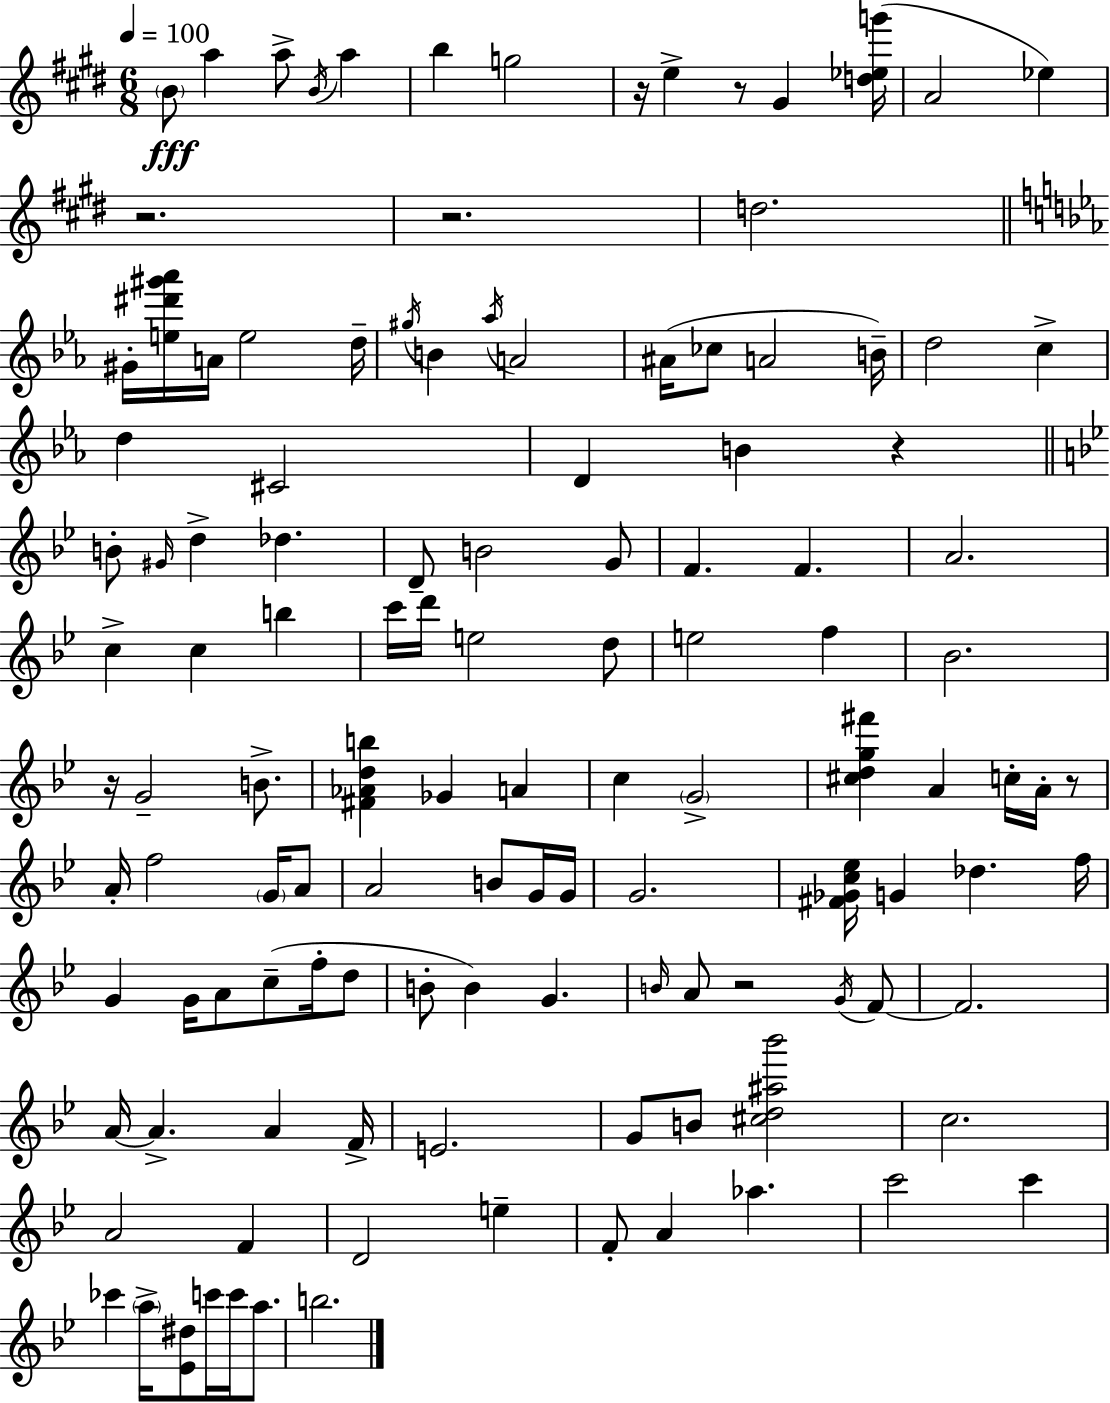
X:1
T:
M:6/8
L:1/8
Q:1/4=100
K:E
!fff!B a2 !accent!a {/B/2} a2 | b2 =g4 | z/2 !accent!e2 z G2 ([=d_e=g']/2 | A4 _e2) |
z6 | z6 | =d6 ||
K:Cm
.^G/2 [=e^d'^g'a']/2 =A/2 =e4 !tenuto!=d/2 | {/^g/2} =B2 {/a/2} =A4 | (^A/2 _c =A4 !tenuto!=B/2) | d4 !accent!c2 |
d2 ^C4 | D2 =B2 z2 ||
K:Gm
.=B {^G/2} !accent!d2 _d3 | !tenuto!D =B4 G | F3 F3 | A6 |
!accent!c2 c2 =b2 | c'/2 d'/2 =e4 d | =e4 f2 | B6 |
z/2 !tenuto!G4 !accent!=B3/2 | [^F_Ad=b]2 _G2 =A2 | c2 !accent!G4 | [^cdg^f']2 A2 .=c/2 .A/2 z |
.A/2 f4 G/2 A | A4 =B G/2 G/2 | G6 | [^F_Gce]/2 =G2 _d3 =f/2 |
G2 G/2 A (!tenuto!c .f/2 d | .=B =B2) G3 | {=B/2} A z4 {/G/2} F- | F6 |
A/2- !accent!A3 A2 !accent!F/2 | =E6 | G =B [^cd^a_b']4 | c6 |
A4 F2 | D4 !tenuto!=e2 | .F A2 _a3 | c'4 c'2 |
_c'2 !accent!a/2 [E^d] =c'/2 =c'/2 a3/2 | =b6 |]